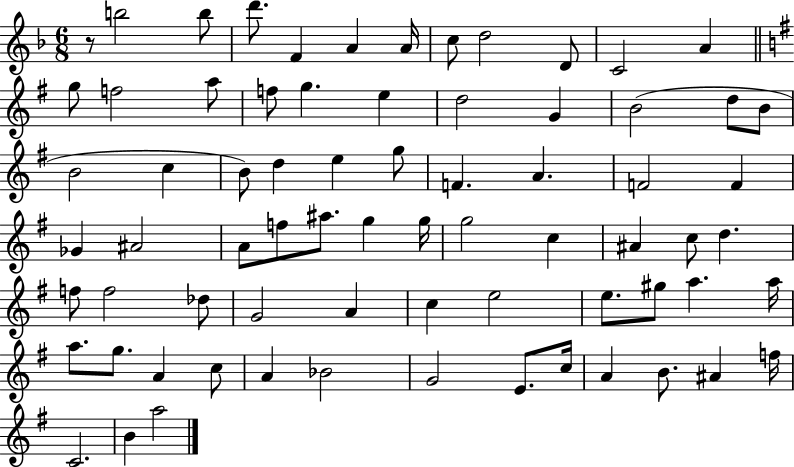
{
  \clef treble
  \numericTimeSignature
  \time 6/8
  \key f \major
  r8 b''2 b''8 | d'''8. f'4 a'4 a'16 | c''8 d''2 d'8 | c'2 a'4 | \break \bar "||" \break \key g \major g''8 f''2 a''8 | f''8 g''4. e''4 | d''2 g'4 | b'2( d''8 b'8 | \break b'2 c''4 | b'8) d''4 e''4 g''8 | f'4. a'4. | f'2 f'4 | \break ges'4 ais'2 | a'8 f''8 ais''8. g''4 g''16 | g''2 c''4 | ais'4 c''8 d''4. | \break f''8 f''2 des''8 | g'2 a'4 | c''4 e''2 | e''8. gis''8 a''4. a''16 | \break a''8. g''8. a'4 c''8 | a'4 bes'2 | g'2 e'8. c''16 | a'4 b'8. ais'4 f''16 | \break c'2. | b'4 a''2 | \bar "|."
}